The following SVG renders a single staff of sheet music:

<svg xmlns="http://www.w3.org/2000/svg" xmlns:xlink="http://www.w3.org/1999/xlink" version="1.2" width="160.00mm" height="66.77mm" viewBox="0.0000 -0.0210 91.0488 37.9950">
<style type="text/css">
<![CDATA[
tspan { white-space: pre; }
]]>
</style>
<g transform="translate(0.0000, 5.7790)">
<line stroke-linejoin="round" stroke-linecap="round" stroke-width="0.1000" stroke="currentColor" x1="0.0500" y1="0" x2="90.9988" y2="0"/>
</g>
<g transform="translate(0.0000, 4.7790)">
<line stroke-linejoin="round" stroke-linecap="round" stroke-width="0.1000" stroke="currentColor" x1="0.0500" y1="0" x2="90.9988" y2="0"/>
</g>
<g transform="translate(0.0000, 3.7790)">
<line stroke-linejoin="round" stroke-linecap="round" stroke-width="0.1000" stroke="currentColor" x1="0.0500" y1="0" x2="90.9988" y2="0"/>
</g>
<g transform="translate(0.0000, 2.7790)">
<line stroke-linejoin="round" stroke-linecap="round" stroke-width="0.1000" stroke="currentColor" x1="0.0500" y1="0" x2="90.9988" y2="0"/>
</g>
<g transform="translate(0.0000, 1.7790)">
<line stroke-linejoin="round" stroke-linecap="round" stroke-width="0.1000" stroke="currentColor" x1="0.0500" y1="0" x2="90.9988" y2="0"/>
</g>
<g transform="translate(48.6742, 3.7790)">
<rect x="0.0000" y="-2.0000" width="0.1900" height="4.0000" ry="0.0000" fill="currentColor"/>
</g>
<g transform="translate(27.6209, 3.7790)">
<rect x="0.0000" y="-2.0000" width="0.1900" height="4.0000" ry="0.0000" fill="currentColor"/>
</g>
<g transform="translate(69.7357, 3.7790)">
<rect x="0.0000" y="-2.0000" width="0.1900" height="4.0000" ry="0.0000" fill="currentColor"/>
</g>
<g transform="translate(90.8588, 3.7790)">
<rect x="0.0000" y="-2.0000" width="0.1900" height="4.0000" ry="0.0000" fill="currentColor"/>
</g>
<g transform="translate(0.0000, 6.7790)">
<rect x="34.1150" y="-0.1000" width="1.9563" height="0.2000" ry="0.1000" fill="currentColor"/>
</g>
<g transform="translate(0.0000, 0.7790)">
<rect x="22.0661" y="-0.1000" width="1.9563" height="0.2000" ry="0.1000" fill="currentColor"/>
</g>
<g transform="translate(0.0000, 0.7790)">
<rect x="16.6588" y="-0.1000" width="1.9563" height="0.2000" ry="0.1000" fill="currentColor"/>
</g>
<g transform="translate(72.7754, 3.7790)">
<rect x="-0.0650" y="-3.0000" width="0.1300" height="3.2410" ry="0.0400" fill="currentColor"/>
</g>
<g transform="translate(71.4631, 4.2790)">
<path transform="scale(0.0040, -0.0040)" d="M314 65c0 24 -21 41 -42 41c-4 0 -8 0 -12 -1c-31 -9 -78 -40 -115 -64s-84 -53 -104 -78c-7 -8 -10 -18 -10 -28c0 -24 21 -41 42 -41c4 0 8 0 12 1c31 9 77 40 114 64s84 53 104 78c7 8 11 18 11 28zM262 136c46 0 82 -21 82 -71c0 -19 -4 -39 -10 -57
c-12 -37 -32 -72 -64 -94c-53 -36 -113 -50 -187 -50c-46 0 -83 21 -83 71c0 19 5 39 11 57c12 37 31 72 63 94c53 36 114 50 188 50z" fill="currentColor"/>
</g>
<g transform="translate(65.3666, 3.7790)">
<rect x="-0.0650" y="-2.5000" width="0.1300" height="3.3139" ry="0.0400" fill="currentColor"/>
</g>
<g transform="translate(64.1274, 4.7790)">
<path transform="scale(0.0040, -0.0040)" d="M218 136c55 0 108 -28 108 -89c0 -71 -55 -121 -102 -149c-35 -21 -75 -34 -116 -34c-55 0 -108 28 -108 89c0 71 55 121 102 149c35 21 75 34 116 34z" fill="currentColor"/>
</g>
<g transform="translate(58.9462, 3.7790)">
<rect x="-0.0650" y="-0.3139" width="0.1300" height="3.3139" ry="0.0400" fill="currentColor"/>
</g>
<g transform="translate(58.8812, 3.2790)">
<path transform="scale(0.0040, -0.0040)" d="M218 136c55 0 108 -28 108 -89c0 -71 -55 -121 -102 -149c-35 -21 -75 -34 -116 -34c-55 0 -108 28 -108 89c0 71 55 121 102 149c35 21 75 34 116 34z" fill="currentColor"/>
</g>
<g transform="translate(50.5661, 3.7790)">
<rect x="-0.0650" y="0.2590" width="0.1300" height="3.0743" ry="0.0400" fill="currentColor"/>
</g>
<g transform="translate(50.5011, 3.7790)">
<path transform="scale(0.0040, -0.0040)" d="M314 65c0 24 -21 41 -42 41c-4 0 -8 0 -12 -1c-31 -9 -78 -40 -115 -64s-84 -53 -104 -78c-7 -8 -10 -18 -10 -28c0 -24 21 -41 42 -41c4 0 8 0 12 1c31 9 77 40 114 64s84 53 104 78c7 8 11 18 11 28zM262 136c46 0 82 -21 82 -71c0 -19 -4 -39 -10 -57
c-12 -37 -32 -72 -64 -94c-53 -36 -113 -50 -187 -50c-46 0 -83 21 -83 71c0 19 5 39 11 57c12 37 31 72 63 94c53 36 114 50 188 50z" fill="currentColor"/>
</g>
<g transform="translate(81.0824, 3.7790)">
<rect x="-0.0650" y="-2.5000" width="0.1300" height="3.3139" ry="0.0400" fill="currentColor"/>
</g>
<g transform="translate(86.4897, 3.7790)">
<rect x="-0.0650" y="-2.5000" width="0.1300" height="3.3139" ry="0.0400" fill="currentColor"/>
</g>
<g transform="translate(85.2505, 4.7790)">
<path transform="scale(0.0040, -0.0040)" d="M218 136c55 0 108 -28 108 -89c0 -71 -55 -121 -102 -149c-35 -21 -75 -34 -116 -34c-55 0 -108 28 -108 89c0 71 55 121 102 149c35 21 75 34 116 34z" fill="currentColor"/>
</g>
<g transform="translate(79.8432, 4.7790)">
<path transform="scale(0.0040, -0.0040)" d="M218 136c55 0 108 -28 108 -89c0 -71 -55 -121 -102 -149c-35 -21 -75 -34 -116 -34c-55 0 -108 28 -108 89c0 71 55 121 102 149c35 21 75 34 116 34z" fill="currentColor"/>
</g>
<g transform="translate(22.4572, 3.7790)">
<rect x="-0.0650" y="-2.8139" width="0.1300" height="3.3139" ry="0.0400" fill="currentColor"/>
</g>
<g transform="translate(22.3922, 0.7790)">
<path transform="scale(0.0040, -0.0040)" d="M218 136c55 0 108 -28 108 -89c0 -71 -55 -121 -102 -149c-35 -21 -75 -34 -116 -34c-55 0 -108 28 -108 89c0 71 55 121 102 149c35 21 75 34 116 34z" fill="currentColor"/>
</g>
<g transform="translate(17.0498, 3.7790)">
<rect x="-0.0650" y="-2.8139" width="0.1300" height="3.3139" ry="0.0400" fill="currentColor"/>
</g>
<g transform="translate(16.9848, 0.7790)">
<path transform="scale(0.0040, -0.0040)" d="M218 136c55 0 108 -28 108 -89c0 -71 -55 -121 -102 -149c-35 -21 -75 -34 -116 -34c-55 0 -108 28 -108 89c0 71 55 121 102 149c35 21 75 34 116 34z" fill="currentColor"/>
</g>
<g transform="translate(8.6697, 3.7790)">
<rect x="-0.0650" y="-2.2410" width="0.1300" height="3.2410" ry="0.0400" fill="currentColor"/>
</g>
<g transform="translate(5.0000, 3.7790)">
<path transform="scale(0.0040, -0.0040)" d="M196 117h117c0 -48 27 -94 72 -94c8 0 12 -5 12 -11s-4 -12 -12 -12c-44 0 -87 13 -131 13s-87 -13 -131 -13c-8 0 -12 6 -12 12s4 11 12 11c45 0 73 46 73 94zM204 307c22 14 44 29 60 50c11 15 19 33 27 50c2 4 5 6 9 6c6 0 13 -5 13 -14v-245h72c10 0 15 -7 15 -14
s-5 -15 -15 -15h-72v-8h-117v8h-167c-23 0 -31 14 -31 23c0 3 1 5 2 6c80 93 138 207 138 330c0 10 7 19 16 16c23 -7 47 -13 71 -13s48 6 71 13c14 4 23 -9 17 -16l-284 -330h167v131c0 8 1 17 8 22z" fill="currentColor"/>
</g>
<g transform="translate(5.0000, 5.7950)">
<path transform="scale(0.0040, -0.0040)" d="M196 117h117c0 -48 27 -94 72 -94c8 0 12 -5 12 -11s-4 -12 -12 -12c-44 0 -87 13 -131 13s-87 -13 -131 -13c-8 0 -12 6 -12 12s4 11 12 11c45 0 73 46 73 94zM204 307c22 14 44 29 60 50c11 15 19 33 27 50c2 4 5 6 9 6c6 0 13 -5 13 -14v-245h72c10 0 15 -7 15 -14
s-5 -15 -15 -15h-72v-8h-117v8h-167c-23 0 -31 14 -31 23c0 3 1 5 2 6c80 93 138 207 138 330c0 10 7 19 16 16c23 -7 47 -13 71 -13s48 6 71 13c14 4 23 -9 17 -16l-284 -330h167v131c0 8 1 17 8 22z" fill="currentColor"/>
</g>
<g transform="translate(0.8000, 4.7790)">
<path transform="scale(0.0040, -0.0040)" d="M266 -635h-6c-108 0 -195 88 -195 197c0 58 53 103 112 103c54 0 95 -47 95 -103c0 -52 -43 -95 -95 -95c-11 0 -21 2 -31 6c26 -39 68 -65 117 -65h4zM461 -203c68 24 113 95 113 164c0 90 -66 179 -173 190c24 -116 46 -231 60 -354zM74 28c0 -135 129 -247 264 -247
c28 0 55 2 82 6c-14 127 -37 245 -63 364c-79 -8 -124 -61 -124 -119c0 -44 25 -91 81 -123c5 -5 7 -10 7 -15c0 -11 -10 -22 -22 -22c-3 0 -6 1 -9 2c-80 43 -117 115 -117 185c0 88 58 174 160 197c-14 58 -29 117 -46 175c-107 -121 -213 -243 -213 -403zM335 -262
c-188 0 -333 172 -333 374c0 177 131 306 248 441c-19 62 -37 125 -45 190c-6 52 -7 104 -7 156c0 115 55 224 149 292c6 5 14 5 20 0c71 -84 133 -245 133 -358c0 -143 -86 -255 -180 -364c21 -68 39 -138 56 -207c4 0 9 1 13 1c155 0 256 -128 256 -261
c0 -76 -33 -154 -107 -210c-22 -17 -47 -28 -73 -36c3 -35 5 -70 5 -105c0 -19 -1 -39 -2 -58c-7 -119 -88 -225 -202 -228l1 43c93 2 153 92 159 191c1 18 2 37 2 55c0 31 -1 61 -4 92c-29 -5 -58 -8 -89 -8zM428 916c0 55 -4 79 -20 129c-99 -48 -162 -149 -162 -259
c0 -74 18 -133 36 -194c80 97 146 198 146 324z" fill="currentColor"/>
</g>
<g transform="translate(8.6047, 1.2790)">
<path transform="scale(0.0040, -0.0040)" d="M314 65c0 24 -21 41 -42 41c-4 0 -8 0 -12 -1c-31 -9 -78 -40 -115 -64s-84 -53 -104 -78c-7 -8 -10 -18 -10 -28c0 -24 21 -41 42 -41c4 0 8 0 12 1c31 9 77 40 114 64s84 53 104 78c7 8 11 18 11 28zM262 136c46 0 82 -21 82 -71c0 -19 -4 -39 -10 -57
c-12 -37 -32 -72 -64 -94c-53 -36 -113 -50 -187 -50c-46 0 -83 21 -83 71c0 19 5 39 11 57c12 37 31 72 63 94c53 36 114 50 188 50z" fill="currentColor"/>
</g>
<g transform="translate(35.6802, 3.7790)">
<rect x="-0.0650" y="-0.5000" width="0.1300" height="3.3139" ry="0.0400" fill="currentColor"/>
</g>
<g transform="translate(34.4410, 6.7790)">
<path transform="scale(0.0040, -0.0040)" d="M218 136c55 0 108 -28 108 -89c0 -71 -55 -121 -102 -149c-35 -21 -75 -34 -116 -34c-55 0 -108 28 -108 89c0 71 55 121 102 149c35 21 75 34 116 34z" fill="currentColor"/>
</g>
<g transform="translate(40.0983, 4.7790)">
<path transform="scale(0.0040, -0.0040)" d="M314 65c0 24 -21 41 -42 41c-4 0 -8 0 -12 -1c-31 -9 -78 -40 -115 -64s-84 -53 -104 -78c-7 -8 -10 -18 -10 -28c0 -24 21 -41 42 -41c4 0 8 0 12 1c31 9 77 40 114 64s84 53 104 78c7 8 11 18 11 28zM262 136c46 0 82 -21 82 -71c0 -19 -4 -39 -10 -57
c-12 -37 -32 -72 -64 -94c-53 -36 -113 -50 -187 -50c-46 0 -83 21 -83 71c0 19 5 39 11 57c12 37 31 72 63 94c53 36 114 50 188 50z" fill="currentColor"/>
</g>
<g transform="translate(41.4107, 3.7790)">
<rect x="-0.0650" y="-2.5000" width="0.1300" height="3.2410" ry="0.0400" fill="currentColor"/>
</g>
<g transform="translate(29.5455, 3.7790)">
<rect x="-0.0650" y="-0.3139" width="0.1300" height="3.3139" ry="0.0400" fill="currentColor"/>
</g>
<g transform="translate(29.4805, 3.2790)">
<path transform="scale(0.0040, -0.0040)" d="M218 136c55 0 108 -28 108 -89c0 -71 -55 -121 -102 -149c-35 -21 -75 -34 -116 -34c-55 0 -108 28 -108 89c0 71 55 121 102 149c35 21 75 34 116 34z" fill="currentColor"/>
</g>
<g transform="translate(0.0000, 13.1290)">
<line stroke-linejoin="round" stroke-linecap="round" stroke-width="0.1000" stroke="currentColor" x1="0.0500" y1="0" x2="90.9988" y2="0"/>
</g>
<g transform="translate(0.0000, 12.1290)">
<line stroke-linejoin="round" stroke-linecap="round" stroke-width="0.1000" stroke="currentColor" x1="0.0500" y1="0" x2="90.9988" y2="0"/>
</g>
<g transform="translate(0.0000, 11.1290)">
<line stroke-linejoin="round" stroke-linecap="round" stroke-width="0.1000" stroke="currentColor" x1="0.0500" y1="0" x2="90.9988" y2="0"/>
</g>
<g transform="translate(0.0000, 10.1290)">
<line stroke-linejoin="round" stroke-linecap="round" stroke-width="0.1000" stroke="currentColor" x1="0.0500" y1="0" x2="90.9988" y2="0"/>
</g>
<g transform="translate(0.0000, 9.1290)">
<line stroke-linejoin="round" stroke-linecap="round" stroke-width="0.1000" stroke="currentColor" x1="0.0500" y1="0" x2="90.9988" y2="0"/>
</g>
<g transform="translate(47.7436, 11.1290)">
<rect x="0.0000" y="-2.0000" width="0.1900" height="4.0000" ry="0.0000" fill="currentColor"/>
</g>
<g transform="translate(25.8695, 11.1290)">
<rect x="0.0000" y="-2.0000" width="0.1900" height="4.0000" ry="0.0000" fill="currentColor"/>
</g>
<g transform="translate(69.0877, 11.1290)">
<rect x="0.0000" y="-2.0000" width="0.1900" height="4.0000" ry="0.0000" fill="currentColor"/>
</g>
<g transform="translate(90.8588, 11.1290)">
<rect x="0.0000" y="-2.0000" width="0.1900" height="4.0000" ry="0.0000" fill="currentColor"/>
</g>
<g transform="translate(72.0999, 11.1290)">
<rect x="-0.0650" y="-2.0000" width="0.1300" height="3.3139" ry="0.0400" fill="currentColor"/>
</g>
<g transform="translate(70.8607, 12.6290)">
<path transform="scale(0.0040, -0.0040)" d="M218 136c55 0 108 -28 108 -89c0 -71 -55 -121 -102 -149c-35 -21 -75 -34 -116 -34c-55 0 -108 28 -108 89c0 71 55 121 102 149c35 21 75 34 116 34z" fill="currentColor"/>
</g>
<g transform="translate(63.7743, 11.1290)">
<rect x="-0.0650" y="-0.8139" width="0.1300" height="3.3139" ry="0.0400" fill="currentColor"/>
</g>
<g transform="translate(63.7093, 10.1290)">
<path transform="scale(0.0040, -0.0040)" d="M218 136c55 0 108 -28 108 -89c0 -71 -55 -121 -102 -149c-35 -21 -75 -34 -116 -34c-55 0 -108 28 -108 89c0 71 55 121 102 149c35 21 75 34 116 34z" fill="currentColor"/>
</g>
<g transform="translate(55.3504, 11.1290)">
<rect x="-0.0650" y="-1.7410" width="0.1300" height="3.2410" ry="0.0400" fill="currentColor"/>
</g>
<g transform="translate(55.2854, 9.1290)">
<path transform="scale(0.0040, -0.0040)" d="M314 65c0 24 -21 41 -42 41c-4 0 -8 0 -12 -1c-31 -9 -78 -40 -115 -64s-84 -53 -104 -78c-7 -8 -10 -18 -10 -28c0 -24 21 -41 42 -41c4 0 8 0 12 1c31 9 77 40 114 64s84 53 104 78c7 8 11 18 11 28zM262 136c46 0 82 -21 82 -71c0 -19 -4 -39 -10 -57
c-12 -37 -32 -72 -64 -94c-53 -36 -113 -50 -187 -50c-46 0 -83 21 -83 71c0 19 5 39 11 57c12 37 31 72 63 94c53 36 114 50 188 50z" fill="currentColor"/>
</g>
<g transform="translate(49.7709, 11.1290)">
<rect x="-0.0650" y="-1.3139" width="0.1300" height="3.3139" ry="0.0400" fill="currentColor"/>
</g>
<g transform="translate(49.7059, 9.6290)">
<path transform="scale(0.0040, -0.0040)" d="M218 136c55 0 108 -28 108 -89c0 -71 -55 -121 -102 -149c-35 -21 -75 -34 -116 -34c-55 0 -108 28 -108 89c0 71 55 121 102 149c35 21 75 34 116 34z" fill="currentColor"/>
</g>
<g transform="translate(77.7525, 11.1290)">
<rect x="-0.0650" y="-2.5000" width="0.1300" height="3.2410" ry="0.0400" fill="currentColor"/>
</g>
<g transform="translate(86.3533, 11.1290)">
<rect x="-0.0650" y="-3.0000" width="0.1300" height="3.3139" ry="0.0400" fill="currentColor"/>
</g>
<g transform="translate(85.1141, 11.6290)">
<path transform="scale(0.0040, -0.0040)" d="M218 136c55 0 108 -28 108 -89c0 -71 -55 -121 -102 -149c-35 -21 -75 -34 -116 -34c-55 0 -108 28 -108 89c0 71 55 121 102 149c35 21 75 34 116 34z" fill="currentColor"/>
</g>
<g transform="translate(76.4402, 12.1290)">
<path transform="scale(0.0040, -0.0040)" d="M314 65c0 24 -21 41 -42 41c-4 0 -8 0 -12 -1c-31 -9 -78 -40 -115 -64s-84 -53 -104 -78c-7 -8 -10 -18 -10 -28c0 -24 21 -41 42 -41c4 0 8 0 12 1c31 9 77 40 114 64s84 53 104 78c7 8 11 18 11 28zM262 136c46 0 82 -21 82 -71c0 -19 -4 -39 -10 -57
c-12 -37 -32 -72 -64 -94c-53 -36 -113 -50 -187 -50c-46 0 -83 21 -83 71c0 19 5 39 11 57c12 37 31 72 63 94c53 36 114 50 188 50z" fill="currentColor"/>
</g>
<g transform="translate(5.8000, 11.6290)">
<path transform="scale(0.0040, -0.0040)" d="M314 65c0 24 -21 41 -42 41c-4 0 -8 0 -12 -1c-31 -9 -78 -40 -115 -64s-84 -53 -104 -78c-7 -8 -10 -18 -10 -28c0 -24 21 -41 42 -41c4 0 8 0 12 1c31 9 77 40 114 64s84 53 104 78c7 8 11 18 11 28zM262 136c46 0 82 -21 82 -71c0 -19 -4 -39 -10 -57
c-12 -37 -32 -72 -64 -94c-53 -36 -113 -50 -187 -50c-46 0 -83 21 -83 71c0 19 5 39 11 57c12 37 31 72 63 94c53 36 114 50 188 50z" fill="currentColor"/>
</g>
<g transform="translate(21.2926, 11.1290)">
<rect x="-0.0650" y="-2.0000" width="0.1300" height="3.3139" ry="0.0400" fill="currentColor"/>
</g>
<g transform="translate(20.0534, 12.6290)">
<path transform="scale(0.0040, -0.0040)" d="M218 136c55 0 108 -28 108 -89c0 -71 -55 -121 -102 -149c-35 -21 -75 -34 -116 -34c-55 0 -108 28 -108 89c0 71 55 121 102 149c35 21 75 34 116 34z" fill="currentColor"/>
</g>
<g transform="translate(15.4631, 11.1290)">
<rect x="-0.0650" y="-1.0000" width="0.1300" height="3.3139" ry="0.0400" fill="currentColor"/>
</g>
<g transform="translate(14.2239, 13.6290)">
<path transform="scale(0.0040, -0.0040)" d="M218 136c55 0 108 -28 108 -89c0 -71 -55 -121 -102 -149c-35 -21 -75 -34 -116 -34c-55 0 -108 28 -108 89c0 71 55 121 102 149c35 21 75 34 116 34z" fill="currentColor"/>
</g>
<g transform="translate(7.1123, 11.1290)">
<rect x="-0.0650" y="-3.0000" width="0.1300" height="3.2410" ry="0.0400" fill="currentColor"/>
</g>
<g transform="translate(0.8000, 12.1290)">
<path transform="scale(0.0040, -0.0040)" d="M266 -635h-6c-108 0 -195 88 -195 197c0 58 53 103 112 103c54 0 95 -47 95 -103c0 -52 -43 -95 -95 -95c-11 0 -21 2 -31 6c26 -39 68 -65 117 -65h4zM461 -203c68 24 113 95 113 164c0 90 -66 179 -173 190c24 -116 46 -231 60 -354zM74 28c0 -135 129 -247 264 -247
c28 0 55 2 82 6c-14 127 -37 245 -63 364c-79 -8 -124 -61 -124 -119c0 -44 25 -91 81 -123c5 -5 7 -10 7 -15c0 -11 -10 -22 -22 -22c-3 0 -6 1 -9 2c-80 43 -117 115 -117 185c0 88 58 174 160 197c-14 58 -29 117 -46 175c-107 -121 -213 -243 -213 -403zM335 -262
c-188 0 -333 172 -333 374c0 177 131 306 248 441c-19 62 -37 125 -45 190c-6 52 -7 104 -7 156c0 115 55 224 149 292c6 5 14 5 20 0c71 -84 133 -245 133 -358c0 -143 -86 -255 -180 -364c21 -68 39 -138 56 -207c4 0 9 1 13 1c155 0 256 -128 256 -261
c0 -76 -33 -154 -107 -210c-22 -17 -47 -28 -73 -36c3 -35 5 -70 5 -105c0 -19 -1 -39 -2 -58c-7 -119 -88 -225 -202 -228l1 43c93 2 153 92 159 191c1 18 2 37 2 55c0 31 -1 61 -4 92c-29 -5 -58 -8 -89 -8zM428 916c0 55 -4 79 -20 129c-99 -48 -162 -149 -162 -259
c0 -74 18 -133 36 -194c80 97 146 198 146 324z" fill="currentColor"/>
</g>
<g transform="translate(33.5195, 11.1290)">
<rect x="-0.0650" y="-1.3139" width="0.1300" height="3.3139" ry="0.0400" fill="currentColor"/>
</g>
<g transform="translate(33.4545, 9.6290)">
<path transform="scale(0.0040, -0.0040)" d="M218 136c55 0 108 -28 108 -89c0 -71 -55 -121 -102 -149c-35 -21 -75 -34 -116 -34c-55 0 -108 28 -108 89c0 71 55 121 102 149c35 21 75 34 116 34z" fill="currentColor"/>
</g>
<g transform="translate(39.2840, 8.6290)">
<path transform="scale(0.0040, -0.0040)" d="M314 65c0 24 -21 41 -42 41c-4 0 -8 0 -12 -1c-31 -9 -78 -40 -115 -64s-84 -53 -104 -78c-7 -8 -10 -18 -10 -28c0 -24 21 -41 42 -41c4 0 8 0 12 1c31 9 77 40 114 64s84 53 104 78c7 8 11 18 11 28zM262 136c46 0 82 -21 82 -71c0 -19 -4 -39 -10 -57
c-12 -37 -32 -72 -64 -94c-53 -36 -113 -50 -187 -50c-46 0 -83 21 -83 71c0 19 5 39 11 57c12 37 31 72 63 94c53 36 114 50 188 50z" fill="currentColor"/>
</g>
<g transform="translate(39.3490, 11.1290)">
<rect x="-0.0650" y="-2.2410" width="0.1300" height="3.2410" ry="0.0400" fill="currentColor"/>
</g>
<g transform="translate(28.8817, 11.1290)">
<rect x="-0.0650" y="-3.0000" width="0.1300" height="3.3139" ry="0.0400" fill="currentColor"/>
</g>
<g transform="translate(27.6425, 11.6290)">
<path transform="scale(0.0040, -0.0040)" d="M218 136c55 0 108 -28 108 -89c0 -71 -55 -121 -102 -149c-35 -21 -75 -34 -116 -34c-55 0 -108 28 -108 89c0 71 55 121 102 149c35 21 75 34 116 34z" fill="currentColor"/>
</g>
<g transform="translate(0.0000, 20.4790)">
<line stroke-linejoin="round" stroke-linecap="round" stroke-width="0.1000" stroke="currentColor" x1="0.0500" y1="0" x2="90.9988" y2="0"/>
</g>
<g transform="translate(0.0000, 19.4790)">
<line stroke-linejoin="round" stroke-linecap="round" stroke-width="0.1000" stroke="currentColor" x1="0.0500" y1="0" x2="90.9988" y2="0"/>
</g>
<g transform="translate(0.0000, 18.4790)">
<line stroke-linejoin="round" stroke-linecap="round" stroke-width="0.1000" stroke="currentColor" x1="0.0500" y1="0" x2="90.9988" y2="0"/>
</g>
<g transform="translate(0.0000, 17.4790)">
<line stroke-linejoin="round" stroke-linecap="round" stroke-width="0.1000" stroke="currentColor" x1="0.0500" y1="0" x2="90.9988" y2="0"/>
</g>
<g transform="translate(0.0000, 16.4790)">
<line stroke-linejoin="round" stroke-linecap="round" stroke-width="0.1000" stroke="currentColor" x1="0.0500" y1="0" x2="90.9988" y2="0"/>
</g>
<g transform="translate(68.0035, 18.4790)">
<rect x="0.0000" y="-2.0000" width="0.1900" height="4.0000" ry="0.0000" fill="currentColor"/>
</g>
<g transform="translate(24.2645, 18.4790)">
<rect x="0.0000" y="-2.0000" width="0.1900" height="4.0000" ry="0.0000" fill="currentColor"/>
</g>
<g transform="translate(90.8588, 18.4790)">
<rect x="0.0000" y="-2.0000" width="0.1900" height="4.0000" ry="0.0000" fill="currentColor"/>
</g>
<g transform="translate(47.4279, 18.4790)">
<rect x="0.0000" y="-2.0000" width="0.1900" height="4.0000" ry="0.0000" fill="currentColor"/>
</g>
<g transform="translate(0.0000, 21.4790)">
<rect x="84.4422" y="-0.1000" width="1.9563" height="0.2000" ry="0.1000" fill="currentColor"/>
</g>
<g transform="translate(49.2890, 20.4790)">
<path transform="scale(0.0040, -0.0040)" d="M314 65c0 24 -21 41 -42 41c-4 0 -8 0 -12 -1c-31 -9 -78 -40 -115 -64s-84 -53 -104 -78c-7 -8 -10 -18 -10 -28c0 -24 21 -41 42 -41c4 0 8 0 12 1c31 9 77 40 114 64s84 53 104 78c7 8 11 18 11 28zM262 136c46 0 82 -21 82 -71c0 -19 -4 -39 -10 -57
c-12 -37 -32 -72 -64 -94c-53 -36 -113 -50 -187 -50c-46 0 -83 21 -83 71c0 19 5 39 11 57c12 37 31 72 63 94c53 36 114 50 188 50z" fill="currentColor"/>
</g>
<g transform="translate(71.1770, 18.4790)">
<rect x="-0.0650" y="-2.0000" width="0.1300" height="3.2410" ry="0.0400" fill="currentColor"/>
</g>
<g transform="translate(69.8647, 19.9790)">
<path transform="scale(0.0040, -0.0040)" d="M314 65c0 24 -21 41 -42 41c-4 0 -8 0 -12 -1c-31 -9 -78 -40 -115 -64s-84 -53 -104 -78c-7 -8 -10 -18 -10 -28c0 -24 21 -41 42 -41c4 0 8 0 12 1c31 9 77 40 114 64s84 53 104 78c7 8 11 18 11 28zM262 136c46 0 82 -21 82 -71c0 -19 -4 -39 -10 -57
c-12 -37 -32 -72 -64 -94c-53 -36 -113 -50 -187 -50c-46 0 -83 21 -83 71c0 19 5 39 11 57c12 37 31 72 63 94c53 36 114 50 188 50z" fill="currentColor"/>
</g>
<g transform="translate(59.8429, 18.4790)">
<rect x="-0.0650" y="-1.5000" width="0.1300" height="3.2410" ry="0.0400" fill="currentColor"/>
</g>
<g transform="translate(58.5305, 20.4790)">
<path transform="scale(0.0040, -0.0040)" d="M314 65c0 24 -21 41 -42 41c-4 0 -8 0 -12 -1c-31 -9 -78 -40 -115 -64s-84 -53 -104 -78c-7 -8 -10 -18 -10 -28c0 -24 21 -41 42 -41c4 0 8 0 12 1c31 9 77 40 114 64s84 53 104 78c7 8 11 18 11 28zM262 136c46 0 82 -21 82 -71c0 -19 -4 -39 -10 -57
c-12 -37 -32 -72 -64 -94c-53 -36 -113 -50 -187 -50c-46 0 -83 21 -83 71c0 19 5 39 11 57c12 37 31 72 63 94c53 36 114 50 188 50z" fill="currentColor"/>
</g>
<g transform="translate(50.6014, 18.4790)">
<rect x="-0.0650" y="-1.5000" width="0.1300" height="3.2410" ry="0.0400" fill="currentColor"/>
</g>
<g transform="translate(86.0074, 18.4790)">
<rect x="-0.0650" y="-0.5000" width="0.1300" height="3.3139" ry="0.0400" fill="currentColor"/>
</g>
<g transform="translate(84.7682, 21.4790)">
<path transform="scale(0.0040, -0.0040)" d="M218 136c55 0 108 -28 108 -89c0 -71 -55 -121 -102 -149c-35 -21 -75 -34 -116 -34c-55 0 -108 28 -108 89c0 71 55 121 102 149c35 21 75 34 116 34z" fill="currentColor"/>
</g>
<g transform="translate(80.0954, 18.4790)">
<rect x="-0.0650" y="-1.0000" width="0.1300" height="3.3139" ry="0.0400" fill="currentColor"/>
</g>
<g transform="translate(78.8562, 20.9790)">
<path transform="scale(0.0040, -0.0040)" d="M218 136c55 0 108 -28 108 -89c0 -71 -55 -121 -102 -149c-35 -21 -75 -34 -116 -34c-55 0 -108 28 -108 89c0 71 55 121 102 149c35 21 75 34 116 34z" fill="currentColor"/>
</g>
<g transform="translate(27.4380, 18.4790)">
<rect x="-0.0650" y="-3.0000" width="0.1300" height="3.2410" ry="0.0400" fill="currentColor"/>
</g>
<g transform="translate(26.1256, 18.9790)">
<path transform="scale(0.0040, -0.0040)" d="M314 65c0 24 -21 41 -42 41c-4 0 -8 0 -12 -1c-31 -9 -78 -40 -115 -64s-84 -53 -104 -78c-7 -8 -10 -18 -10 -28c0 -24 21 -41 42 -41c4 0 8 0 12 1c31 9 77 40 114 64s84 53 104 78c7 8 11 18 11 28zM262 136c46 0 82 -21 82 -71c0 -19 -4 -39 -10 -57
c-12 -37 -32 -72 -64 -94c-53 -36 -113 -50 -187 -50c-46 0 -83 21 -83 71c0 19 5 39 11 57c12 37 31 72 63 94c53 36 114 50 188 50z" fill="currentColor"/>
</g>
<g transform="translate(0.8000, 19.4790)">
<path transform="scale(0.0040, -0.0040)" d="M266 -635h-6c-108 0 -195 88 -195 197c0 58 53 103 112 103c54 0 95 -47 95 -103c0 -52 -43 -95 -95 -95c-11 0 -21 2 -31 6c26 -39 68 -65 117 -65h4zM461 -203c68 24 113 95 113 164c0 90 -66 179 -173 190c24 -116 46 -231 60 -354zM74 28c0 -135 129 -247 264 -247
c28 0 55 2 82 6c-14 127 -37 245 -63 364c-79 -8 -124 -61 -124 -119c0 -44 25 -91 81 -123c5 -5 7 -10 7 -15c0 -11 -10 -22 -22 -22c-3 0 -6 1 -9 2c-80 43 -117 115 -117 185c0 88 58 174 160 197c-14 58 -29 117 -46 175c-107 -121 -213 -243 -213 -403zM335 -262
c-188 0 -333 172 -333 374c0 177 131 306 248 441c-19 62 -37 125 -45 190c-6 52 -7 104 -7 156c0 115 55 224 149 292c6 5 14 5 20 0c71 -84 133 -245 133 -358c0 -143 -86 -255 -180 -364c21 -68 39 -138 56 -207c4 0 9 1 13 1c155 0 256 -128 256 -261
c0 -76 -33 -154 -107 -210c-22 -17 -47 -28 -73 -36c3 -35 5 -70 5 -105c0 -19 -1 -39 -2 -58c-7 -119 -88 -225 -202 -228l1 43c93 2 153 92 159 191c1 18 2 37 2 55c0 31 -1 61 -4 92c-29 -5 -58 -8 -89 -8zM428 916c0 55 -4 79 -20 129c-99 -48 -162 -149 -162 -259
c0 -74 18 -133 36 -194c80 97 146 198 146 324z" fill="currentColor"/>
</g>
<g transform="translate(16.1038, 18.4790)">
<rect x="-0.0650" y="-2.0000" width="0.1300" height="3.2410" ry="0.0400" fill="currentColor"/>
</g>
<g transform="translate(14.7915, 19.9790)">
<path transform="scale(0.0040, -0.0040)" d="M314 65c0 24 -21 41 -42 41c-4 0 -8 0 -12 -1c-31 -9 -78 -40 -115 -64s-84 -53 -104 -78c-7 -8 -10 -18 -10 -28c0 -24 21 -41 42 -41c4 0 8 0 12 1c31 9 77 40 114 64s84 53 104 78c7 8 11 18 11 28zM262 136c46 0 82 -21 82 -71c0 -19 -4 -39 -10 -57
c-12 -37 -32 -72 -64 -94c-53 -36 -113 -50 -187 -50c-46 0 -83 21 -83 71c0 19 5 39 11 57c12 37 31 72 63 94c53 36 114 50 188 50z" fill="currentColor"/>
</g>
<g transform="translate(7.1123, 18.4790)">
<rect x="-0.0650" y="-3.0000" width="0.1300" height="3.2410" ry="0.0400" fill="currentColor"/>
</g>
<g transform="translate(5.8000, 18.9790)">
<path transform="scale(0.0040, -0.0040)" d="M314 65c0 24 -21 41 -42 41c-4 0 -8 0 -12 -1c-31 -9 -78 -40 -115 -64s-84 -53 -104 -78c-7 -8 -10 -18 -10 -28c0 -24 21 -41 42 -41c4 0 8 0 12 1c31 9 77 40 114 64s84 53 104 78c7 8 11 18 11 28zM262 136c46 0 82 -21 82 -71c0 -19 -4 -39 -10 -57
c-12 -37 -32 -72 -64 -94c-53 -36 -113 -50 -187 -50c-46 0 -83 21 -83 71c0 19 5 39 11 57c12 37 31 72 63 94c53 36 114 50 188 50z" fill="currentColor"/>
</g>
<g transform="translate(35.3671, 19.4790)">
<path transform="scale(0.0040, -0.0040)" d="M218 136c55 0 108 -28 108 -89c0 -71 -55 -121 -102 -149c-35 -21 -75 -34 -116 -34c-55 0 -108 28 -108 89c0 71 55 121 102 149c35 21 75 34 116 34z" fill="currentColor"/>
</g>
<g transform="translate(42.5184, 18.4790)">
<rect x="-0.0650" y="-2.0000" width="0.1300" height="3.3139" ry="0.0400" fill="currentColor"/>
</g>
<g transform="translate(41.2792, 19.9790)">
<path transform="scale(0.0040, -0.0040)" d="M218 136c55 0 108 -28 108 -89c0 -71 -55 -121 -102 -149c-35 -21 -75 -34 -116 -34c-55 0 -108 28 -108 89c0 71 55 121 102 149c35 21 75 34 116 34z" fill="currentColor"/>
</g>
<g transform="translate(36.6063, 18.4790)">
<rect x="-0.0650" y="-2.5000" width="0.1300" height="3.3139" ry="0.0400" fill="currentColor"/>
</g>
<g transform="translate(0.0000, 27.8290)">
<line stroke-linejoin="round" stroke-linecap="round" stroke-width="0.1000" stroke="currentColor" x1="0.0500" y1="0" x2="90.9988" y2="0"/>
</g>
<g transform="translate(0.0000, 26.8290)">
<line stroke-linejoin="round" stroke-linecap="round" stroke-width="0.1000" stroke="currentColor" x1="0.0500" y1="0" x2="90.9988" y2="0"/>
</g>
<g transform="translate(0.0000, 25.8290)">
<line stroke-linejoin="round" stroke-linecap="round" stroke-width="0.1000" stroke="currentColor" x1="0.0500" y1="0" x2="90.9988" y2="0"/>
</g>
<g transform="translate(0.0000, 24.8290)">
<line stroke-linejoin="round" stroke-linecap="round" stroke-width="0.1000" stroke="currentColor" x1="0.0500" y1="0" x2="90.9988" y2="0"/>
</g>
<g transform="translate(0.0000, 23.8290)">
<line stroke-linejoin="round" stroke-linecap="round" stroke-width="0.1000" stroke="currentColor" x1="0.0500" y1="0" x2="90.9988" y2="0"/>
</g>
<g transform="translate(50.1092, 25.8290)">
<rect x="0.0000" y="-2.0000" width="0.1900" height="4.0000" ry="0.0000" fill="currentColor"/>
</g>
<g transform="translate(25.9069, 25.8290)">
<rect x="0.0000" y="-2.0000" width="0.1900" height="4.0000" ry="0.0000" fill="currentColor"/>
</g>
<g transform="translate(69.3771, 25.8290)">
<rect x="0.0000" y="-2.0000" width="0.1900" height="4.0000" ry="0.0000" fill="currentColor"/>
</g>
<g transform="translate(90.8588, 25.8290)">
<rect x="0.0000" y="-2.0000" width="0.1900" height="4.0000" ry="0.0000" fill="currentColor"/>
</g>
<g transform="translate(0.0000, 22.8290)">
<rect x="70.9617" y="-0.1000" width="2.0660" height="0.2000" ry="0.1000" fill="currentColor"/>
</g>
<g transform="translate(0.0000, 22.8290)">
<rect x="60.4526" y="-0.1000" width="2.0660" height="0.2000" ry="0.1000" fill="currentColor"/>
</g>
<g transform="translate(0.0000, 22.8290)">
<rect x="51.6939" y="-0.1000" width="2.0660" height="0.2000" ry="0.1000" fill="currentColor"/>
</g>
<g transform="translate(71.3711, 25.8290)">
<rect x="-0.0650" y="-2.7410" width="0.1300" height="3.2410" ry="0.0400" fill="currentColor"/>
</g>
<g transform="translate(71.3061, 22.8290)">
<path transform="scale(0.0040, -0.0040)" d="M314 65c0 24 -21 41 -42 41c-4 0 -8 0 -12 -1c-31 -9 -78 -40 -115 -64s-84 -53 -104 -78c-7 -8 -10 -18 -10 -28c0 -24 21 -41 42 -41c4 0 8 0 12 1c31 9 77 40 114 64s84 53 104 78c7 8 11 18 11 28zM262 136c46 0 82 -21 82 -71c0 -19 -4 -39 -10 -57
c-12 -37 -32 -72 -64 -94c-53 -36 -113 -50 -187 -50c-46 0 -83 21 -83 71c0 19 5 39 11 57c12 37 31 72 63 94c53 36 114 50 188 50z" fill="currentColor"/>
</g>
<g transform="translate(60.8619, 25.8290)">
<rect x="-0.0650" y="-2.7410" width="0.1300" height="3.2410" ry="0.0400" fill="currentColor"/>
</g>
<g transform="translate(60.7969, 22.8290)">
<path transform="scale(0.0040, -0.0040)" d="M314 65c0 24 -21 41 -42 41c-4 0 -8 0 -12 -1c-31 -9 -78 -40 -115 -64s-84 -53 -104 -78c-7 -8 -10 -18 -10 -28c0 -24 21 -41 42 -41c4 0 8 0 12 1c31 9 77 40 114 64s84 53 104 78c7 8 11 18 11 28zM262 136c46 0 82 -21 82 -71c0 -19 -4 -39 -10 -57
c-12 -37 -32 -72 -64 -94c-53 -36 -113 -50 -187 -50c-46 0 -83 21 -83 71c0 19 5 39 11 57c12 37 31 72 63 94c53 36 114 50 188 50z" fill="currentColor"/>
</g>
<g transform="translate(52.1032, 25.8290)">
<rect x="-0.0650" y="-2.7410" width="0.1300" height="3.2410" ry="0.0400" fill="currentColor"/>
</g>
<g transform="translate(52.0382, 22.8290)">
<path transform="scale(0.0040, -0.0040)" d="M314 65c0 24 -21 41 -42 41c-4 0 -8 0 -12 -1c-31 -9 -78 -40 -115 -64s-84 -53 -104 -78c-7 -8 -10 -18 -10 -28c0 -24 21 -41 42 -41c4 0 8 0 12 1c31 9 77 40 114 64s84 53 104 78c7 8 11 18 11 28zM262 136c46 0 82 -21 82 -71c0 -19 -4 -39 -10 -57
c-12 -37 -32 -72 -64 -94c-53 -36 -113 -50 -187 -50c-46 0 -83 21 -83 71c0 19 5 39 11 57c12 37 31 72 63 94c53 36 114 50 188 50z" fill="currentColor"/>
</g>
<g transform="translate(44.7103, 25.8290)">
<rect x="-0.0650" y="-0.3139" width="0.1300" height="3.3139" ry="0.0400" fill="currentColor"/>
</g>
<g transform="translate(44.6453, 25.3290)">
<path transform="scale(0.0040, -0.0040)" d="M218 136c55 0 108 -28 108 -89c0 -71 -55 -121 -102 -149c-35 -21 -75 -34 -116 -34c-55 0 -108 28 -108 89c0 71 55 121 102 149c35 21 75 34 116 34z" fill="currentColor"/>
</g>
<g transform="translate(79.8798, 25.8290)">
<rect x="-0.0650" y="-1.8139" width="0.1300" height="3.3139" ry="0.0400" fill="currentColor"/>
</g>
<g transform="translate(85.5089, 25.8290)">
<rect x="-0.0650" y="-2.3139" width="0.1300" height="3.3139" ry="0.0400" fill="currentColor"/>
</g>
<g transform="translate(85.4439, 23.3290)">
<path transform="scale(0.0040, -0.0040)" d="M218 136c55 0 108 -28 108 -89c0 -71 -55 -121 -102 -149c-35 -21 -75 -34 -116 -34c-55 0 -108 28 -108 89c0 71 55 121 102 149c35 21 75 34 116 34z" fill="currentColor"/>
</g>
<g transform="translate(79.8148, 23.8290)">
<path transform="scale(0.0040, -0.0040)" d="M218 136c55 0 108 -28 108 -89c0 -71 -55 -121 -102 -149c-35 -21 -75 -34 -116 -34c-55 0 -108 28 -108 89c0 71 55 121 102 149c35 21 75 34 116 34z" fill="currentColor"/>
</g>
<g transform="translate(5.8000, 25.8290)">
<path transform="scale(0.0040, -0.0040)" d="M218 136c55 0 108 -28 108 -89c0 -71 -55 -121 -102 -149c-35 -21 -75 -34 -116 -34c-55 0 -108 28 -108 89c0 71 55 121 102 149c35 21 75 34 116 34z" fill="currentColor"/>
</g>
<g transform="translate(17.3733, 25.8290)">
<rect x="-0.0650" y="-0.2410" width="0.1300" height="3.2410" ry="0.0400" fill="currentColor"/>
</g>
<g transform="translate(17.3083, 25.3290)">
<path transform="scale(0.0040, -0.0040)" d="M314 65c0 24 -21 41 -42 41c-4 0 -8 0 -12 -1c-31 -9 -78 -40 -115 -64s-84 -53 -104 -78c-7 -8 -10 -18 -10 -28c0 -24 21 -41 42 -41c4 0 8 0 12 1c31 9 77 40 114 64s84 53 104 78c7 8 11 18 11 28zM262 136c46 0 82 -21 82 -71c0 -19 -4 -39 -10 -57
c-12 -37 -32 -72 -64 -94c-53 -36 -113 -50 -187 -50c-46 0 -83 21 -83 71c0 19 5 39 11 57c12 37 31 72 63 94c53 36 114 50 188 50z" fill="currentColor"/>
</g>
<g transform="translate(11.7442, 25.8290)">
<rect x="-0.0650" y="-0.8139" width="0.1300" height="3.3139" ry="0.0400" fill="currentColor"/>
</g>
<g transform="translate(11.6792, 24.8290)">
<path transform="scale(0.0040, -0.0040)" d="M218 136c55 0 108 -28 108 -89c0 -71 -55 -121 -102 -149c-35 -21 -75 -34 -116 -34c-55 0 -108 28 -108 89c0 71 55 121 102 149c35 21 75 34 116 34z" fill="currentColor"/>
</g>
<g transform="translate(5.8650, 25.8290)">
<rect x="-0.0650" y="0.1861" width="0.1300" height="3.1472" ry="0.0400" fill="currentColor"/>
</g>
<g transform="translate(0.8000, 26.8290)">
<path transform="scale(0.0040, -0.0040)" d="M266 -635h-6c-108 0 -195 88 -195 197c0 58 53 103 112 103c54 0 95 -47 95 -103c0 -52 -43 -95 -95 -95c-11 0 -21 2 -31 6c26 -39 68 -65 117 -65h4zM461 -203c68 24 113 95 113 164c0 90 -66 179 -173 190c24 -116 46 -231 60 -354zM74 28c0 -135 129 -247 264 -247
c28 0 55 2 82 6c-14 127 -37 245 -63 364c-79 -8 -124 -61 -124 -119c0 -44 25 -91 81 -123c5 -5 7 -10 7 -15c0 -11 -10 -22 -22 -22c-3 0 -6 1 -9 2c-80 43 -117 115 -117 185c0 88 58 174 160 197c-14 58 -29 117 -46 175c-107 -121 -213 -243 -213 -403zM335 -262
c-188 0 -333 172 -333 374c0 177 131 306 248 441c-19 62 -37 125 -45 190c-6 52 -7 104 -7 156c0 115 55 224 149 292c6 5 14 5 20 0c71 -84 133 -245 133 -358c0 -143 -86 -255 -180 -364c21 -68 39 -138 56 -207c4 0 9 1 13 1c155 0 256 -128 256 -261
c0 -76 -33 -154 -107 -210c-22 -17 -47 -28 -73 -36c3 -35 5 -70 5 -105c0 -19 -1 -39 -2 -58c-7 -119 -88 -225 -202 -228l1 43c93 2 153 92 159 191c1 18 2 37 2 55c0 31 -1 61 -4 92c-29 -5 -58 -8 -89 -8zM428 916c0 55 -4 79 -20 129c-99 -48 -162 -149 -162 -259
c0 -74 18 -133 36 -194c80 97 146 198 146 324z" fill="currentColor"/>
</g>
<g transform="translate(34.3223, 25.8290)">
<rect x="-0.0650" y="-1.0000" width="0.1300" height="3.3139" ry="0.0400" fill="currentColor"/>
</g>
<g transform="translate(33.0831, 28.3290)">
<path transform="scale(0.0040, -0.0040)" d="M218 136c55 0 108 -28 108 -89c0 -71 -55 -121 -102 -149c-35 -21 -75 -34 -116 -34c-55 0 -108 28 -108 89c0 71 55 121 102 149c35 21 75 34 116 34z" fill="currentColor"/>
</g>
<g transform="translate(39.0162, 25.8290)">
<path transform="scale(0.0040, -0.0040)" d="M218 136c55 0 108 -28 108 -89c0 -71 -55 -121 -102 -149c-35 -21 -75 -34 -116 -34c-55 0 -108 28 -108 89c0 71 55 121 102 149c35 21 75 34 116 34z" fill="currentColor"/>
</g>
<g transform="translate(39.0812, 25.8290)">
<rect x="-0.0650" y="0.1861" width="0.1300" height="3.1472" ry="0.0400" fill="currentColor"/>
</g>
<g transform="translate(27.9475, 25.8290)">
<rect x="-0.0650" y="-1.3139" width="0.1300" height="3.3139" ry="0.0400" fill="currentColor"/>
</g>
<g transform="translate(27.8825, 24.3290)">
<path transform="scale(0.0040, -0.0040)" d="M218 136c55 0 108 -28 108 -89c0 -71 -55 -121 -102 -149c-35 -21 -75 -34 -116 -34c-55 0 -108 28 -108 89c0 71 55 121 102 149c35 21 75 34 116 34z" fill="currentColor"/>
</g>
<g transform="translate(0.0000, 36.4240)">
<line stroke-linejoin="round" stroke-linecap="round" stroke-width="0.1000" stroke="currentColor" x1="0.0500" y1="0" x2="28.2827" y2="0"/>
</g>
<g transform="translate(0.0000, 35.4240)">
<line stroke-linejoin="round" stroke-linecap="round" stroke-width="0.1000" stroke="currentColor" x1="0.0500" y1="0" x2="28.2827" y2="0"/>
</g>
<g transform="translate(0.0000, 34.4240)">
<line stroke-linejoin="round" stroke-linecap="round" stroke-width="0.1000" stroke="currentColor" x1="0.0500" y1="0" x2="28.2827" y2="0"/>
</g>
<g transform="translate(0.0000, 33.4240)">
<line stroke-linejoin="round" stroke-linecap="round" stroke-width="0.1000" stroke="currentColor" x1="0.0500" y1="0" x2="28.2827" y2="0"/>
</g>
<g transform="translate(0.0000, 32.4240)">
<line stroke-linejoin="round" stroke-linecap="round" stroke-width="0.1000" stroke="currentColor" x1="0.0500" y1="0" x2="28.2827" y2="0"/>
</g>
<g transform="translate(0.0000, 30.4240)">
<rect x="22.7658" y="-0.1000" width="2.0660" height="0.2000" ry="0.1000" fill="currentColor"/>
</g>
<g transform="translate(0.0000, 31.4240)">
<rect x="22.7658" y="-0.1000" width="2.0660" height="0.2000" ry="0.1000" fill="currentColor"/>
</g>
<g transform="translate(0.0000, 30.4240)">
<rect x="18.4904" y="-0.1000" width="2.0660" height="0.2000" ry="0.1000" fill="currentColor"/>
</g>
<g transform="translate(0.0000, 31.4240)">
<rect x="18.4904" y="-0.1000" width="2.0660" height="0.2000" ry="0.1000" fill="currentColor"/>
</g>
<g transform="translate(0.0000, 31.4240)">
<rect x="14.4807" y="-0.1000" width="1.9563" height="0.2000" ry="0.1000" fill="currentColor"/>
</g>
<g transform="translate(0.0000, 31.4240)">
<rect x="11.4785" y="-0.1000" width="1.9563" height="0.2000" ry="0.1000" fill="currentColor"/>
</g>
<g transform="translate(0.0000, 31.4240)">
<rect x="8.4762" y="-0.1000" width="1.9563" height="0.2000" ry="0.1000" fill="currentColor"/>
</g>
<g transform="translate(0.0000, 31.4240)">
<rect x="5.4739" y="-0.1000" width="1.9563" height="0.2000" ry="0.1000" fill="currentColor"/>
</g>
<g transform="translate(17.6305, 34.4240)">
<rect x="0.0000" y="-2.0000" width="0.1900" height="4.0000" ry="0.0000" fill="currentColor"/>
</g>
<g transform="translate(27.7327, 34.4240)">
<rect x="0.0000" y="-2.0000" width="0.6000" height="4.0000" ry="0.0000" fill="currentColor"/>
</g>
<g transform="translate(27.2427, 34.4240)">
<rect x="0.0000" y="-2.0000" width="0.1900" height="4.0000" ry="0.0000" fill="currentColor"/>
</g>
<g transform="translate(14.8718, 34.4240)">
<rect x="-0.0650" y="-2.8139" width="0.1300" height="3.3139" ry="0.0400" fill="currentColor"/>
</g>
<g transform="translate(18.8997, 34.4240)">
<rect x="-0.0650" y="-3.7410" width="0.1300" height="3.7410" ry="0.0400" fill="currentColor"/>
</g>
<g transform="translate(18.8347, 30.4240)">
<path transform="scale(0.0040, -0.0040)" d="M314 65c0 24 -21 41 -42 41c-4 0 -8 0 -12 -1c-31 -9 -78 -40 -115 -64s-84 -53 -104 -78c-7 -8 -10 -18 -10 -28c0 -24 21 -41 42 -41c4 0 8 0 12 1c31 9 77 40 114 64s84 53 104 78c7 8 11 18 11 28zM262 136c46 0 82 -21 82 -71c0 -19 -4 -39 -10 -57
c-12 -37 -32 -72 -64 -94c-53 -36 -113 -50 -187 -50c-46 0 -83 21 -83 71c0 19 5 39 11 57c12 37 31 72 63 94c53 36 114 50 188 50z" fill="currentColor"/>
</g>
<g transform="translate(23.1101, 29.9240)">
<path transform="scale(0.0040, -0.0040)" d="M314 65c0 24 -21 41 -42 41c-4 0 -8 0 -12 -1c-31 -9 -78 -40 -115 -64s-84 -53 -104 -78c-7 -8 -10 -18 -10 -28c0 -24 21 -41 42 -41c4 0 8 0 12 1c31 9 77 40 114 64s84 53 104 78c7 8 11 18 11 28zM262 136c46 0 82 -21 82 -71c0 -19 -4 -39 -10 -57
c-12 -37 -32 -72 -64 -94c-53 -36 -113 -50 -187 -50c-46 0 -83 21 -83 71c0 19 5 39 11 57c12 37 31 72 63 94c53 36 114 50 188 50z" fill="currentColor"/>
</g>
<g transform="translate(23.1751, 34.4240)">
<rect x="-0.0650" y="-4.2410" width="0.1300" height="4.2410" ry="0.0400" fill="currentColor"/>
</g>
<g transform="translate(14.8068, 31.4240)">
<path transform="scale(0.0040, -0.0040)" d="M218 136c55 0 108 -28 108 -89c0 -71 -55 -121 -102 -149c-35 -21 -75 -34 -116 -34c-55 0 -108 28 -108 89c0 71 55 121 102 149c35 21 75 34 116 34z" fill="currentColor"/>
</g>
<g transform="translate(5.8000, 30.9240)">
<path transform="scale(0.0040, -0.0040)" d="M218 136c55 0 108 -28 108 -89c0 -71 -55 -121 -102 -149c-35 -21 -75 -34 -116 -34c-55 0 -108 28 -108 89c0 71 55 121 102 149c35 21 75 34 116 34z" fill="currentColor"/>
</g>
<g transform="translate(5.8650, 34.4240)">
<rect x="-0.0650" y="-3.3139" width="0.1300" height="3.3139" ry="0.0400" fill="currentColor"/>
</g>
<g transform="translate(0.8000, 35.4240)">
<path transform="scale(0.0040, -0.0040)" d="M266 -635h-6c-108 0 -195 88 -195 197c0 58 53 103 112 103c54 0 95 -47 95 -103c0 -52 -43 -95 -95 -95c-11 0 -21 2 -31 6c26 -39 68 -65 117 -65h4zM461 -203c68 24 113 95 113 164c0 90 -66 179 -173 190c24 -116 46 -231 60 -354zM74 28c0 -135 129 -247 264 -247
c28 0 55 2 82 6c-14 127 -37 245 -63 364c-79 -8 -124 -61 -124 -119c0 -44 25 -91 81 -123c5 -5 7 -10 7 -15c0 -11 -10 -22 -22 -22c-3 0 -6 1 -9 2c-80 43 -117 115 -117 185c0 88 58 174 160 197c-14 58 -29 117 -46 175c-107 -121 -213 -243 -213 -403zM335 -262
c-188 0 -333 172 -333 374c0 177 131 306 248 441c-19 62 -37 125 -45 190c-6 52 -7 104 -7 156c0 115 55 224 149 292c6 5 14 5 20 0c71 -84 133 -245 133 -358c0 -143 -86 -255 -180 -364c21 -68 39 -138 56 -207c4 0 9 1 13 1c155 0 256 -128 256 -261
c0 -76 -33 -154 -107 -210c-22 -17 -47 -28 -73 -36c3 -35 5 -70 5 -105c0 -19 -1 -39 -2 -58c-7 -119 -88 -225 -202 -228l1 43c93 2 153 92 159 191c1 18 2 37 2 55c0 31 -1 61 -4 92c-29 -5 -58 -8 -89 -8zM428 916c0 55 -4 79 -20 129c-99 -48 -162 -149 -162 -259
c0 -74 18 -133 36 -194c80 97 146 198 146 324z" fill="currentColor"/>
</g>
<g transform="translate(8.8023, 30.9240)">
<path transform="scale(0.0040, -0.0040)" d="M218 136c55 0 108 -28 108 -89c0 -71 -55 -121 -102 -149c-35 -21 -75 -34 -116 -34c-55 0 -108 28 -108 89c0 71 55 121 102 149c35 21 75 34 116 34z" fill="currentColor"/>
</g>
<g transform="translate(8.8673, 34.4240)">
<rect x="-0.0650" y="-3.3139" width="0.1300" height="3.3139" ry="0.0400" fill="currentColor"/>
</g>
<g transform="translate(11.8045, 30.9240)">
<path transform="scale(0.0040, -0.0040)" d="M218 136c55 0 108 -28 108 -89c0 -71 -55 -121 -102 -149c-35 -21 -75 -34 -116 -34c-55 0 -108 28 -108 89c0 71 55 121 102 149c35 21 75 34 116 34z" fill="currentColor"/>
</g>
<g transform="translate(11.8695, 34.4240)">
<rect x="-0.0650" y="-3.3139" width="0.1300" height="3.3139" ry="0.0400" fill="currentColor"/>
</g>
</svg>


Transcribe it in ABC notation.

X:1
T:
M:4/4
L:1/8
K:C
g4 a2 a2 | c2 C2 G4 | B4 c2 G2 | A4 G2 G2 |
A4 D2 F2 | A2 e2 g4 | e2 f4 d2 | F2 G4 A2 |
A4 F4 | A4 G2 F2 | E4 E4 | F4 D2 C2 |
B2 d2 c4 | e2 D2 B2 c2 | a4 a4 | a4 f2 g2 |
b2 b2 b2 a2 | c'4 d'4 |]